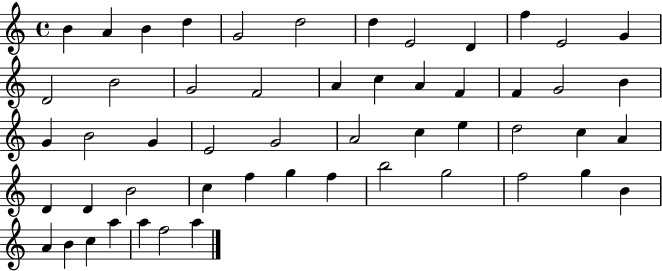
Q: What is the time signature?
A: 4/4